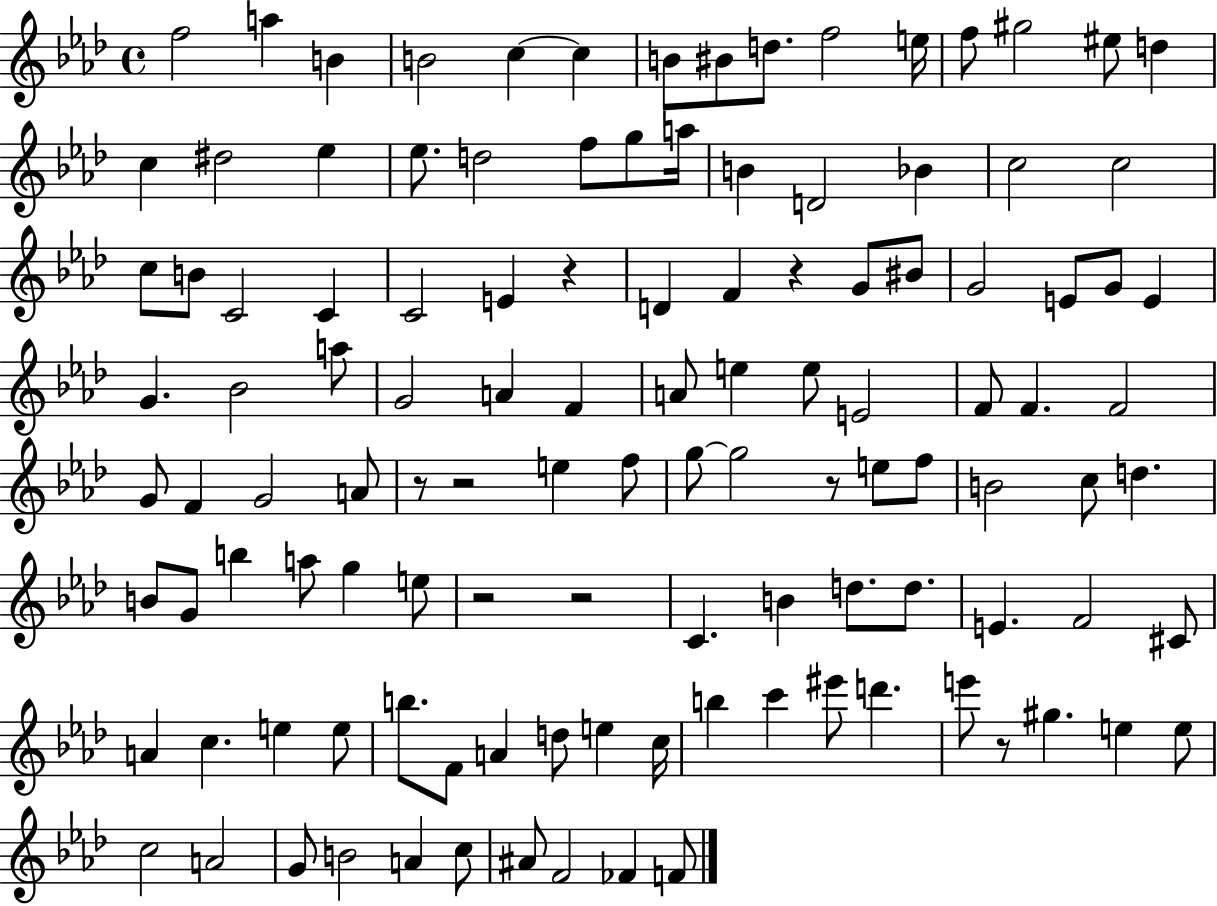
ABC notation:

X:1
T:
M:C
L:1/8
K:Ab
f4 =a2 =B2 | =B4 c2- c2 | =B ^B =d3/2 f4 =e/2 | f ^g4 ^e =d2 |
c2 ^d4 e2 | e3/2 =d4 f g =a/2 | =B2 =D4 _B2 | c4 c4 |
c =B C4 C2 | C4 =E2 z2 | =D2 F2 z2 G ^B | G4 =E G =E2 |
G3 B4 =a | G4 =A2 F2 | =A =e2 =e =E4 | F F3 F4 |
G F2 G4 =A | z z4 =e2 f | g- g4 z =e f | =B4 c =d3 |
=B G =b2 =a g2 =e | z4 z4 | C3 =B2 =d3/2 =d3/2 | =E3 F4 ^C |
=A2 c3 =e2 =e | =b3/2 F =A2 =d =e2 c/2 | =b2 c'2 ^e' =d'3 | =e' z ^g3 =e2 =e |
c4 =A4 | G =B4 =A2 c | ^A F4 _F2 =F |]